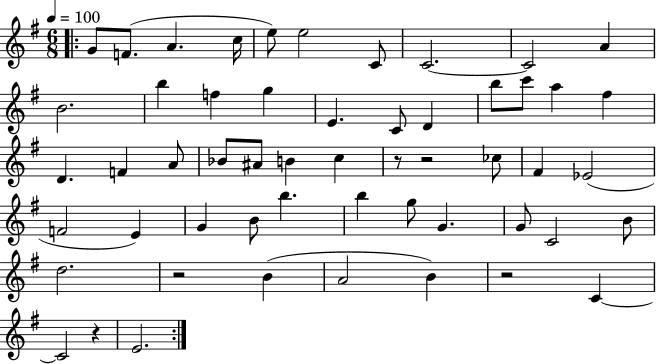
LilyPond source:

{
  \clef treble
  \numericTimeSignature
  \time 6/8
  \key g \major
  \tempo 4 = 100
  \repeat volta 2 { \bar ".|:" g'8 f'8.( a'4. c''16 | e''8) e''2 c'8 | c'2.~ | c'2 a'4 | \break b'2. | b''4 f''4 g''4 | e'4. c'8 d'4 | b''8 c'''8 a''4 fis''4 | \break d'4. f'4 a'8 | bes'8 ais'8 b'4 c''4 | r8 r2 ces''8 | fis'4 ees'2( | \break f'2 e'4) | g'4 b'8 b''4. | b''4 g''8 g'4. | g'8 c'2 b'8 | \break d''2. | r2 b'4( | a'2 b'4) | r2 c'4~ | \break c'2 r4 | e'2. | }
}